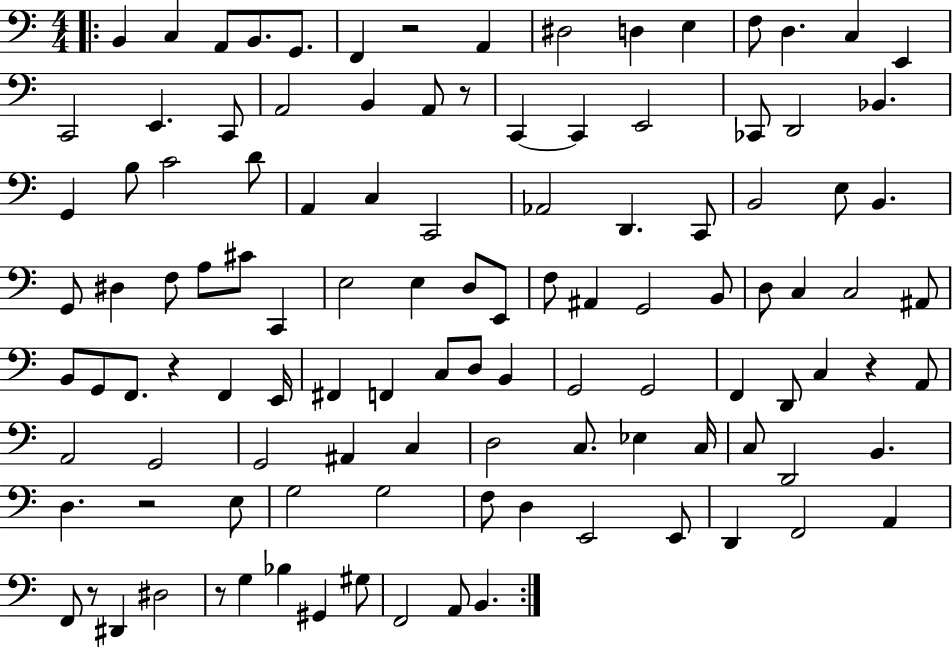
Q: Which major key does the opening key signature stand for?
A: C major